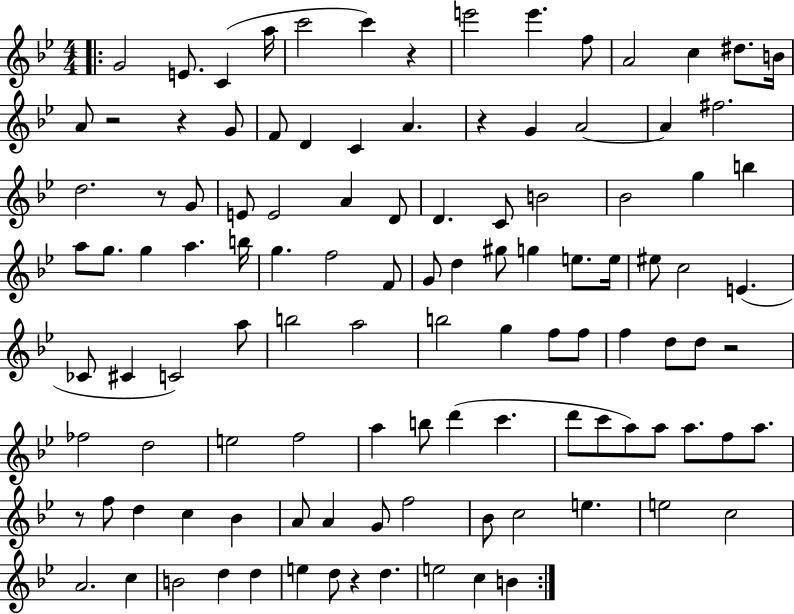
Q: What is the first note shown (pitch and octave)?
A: G4